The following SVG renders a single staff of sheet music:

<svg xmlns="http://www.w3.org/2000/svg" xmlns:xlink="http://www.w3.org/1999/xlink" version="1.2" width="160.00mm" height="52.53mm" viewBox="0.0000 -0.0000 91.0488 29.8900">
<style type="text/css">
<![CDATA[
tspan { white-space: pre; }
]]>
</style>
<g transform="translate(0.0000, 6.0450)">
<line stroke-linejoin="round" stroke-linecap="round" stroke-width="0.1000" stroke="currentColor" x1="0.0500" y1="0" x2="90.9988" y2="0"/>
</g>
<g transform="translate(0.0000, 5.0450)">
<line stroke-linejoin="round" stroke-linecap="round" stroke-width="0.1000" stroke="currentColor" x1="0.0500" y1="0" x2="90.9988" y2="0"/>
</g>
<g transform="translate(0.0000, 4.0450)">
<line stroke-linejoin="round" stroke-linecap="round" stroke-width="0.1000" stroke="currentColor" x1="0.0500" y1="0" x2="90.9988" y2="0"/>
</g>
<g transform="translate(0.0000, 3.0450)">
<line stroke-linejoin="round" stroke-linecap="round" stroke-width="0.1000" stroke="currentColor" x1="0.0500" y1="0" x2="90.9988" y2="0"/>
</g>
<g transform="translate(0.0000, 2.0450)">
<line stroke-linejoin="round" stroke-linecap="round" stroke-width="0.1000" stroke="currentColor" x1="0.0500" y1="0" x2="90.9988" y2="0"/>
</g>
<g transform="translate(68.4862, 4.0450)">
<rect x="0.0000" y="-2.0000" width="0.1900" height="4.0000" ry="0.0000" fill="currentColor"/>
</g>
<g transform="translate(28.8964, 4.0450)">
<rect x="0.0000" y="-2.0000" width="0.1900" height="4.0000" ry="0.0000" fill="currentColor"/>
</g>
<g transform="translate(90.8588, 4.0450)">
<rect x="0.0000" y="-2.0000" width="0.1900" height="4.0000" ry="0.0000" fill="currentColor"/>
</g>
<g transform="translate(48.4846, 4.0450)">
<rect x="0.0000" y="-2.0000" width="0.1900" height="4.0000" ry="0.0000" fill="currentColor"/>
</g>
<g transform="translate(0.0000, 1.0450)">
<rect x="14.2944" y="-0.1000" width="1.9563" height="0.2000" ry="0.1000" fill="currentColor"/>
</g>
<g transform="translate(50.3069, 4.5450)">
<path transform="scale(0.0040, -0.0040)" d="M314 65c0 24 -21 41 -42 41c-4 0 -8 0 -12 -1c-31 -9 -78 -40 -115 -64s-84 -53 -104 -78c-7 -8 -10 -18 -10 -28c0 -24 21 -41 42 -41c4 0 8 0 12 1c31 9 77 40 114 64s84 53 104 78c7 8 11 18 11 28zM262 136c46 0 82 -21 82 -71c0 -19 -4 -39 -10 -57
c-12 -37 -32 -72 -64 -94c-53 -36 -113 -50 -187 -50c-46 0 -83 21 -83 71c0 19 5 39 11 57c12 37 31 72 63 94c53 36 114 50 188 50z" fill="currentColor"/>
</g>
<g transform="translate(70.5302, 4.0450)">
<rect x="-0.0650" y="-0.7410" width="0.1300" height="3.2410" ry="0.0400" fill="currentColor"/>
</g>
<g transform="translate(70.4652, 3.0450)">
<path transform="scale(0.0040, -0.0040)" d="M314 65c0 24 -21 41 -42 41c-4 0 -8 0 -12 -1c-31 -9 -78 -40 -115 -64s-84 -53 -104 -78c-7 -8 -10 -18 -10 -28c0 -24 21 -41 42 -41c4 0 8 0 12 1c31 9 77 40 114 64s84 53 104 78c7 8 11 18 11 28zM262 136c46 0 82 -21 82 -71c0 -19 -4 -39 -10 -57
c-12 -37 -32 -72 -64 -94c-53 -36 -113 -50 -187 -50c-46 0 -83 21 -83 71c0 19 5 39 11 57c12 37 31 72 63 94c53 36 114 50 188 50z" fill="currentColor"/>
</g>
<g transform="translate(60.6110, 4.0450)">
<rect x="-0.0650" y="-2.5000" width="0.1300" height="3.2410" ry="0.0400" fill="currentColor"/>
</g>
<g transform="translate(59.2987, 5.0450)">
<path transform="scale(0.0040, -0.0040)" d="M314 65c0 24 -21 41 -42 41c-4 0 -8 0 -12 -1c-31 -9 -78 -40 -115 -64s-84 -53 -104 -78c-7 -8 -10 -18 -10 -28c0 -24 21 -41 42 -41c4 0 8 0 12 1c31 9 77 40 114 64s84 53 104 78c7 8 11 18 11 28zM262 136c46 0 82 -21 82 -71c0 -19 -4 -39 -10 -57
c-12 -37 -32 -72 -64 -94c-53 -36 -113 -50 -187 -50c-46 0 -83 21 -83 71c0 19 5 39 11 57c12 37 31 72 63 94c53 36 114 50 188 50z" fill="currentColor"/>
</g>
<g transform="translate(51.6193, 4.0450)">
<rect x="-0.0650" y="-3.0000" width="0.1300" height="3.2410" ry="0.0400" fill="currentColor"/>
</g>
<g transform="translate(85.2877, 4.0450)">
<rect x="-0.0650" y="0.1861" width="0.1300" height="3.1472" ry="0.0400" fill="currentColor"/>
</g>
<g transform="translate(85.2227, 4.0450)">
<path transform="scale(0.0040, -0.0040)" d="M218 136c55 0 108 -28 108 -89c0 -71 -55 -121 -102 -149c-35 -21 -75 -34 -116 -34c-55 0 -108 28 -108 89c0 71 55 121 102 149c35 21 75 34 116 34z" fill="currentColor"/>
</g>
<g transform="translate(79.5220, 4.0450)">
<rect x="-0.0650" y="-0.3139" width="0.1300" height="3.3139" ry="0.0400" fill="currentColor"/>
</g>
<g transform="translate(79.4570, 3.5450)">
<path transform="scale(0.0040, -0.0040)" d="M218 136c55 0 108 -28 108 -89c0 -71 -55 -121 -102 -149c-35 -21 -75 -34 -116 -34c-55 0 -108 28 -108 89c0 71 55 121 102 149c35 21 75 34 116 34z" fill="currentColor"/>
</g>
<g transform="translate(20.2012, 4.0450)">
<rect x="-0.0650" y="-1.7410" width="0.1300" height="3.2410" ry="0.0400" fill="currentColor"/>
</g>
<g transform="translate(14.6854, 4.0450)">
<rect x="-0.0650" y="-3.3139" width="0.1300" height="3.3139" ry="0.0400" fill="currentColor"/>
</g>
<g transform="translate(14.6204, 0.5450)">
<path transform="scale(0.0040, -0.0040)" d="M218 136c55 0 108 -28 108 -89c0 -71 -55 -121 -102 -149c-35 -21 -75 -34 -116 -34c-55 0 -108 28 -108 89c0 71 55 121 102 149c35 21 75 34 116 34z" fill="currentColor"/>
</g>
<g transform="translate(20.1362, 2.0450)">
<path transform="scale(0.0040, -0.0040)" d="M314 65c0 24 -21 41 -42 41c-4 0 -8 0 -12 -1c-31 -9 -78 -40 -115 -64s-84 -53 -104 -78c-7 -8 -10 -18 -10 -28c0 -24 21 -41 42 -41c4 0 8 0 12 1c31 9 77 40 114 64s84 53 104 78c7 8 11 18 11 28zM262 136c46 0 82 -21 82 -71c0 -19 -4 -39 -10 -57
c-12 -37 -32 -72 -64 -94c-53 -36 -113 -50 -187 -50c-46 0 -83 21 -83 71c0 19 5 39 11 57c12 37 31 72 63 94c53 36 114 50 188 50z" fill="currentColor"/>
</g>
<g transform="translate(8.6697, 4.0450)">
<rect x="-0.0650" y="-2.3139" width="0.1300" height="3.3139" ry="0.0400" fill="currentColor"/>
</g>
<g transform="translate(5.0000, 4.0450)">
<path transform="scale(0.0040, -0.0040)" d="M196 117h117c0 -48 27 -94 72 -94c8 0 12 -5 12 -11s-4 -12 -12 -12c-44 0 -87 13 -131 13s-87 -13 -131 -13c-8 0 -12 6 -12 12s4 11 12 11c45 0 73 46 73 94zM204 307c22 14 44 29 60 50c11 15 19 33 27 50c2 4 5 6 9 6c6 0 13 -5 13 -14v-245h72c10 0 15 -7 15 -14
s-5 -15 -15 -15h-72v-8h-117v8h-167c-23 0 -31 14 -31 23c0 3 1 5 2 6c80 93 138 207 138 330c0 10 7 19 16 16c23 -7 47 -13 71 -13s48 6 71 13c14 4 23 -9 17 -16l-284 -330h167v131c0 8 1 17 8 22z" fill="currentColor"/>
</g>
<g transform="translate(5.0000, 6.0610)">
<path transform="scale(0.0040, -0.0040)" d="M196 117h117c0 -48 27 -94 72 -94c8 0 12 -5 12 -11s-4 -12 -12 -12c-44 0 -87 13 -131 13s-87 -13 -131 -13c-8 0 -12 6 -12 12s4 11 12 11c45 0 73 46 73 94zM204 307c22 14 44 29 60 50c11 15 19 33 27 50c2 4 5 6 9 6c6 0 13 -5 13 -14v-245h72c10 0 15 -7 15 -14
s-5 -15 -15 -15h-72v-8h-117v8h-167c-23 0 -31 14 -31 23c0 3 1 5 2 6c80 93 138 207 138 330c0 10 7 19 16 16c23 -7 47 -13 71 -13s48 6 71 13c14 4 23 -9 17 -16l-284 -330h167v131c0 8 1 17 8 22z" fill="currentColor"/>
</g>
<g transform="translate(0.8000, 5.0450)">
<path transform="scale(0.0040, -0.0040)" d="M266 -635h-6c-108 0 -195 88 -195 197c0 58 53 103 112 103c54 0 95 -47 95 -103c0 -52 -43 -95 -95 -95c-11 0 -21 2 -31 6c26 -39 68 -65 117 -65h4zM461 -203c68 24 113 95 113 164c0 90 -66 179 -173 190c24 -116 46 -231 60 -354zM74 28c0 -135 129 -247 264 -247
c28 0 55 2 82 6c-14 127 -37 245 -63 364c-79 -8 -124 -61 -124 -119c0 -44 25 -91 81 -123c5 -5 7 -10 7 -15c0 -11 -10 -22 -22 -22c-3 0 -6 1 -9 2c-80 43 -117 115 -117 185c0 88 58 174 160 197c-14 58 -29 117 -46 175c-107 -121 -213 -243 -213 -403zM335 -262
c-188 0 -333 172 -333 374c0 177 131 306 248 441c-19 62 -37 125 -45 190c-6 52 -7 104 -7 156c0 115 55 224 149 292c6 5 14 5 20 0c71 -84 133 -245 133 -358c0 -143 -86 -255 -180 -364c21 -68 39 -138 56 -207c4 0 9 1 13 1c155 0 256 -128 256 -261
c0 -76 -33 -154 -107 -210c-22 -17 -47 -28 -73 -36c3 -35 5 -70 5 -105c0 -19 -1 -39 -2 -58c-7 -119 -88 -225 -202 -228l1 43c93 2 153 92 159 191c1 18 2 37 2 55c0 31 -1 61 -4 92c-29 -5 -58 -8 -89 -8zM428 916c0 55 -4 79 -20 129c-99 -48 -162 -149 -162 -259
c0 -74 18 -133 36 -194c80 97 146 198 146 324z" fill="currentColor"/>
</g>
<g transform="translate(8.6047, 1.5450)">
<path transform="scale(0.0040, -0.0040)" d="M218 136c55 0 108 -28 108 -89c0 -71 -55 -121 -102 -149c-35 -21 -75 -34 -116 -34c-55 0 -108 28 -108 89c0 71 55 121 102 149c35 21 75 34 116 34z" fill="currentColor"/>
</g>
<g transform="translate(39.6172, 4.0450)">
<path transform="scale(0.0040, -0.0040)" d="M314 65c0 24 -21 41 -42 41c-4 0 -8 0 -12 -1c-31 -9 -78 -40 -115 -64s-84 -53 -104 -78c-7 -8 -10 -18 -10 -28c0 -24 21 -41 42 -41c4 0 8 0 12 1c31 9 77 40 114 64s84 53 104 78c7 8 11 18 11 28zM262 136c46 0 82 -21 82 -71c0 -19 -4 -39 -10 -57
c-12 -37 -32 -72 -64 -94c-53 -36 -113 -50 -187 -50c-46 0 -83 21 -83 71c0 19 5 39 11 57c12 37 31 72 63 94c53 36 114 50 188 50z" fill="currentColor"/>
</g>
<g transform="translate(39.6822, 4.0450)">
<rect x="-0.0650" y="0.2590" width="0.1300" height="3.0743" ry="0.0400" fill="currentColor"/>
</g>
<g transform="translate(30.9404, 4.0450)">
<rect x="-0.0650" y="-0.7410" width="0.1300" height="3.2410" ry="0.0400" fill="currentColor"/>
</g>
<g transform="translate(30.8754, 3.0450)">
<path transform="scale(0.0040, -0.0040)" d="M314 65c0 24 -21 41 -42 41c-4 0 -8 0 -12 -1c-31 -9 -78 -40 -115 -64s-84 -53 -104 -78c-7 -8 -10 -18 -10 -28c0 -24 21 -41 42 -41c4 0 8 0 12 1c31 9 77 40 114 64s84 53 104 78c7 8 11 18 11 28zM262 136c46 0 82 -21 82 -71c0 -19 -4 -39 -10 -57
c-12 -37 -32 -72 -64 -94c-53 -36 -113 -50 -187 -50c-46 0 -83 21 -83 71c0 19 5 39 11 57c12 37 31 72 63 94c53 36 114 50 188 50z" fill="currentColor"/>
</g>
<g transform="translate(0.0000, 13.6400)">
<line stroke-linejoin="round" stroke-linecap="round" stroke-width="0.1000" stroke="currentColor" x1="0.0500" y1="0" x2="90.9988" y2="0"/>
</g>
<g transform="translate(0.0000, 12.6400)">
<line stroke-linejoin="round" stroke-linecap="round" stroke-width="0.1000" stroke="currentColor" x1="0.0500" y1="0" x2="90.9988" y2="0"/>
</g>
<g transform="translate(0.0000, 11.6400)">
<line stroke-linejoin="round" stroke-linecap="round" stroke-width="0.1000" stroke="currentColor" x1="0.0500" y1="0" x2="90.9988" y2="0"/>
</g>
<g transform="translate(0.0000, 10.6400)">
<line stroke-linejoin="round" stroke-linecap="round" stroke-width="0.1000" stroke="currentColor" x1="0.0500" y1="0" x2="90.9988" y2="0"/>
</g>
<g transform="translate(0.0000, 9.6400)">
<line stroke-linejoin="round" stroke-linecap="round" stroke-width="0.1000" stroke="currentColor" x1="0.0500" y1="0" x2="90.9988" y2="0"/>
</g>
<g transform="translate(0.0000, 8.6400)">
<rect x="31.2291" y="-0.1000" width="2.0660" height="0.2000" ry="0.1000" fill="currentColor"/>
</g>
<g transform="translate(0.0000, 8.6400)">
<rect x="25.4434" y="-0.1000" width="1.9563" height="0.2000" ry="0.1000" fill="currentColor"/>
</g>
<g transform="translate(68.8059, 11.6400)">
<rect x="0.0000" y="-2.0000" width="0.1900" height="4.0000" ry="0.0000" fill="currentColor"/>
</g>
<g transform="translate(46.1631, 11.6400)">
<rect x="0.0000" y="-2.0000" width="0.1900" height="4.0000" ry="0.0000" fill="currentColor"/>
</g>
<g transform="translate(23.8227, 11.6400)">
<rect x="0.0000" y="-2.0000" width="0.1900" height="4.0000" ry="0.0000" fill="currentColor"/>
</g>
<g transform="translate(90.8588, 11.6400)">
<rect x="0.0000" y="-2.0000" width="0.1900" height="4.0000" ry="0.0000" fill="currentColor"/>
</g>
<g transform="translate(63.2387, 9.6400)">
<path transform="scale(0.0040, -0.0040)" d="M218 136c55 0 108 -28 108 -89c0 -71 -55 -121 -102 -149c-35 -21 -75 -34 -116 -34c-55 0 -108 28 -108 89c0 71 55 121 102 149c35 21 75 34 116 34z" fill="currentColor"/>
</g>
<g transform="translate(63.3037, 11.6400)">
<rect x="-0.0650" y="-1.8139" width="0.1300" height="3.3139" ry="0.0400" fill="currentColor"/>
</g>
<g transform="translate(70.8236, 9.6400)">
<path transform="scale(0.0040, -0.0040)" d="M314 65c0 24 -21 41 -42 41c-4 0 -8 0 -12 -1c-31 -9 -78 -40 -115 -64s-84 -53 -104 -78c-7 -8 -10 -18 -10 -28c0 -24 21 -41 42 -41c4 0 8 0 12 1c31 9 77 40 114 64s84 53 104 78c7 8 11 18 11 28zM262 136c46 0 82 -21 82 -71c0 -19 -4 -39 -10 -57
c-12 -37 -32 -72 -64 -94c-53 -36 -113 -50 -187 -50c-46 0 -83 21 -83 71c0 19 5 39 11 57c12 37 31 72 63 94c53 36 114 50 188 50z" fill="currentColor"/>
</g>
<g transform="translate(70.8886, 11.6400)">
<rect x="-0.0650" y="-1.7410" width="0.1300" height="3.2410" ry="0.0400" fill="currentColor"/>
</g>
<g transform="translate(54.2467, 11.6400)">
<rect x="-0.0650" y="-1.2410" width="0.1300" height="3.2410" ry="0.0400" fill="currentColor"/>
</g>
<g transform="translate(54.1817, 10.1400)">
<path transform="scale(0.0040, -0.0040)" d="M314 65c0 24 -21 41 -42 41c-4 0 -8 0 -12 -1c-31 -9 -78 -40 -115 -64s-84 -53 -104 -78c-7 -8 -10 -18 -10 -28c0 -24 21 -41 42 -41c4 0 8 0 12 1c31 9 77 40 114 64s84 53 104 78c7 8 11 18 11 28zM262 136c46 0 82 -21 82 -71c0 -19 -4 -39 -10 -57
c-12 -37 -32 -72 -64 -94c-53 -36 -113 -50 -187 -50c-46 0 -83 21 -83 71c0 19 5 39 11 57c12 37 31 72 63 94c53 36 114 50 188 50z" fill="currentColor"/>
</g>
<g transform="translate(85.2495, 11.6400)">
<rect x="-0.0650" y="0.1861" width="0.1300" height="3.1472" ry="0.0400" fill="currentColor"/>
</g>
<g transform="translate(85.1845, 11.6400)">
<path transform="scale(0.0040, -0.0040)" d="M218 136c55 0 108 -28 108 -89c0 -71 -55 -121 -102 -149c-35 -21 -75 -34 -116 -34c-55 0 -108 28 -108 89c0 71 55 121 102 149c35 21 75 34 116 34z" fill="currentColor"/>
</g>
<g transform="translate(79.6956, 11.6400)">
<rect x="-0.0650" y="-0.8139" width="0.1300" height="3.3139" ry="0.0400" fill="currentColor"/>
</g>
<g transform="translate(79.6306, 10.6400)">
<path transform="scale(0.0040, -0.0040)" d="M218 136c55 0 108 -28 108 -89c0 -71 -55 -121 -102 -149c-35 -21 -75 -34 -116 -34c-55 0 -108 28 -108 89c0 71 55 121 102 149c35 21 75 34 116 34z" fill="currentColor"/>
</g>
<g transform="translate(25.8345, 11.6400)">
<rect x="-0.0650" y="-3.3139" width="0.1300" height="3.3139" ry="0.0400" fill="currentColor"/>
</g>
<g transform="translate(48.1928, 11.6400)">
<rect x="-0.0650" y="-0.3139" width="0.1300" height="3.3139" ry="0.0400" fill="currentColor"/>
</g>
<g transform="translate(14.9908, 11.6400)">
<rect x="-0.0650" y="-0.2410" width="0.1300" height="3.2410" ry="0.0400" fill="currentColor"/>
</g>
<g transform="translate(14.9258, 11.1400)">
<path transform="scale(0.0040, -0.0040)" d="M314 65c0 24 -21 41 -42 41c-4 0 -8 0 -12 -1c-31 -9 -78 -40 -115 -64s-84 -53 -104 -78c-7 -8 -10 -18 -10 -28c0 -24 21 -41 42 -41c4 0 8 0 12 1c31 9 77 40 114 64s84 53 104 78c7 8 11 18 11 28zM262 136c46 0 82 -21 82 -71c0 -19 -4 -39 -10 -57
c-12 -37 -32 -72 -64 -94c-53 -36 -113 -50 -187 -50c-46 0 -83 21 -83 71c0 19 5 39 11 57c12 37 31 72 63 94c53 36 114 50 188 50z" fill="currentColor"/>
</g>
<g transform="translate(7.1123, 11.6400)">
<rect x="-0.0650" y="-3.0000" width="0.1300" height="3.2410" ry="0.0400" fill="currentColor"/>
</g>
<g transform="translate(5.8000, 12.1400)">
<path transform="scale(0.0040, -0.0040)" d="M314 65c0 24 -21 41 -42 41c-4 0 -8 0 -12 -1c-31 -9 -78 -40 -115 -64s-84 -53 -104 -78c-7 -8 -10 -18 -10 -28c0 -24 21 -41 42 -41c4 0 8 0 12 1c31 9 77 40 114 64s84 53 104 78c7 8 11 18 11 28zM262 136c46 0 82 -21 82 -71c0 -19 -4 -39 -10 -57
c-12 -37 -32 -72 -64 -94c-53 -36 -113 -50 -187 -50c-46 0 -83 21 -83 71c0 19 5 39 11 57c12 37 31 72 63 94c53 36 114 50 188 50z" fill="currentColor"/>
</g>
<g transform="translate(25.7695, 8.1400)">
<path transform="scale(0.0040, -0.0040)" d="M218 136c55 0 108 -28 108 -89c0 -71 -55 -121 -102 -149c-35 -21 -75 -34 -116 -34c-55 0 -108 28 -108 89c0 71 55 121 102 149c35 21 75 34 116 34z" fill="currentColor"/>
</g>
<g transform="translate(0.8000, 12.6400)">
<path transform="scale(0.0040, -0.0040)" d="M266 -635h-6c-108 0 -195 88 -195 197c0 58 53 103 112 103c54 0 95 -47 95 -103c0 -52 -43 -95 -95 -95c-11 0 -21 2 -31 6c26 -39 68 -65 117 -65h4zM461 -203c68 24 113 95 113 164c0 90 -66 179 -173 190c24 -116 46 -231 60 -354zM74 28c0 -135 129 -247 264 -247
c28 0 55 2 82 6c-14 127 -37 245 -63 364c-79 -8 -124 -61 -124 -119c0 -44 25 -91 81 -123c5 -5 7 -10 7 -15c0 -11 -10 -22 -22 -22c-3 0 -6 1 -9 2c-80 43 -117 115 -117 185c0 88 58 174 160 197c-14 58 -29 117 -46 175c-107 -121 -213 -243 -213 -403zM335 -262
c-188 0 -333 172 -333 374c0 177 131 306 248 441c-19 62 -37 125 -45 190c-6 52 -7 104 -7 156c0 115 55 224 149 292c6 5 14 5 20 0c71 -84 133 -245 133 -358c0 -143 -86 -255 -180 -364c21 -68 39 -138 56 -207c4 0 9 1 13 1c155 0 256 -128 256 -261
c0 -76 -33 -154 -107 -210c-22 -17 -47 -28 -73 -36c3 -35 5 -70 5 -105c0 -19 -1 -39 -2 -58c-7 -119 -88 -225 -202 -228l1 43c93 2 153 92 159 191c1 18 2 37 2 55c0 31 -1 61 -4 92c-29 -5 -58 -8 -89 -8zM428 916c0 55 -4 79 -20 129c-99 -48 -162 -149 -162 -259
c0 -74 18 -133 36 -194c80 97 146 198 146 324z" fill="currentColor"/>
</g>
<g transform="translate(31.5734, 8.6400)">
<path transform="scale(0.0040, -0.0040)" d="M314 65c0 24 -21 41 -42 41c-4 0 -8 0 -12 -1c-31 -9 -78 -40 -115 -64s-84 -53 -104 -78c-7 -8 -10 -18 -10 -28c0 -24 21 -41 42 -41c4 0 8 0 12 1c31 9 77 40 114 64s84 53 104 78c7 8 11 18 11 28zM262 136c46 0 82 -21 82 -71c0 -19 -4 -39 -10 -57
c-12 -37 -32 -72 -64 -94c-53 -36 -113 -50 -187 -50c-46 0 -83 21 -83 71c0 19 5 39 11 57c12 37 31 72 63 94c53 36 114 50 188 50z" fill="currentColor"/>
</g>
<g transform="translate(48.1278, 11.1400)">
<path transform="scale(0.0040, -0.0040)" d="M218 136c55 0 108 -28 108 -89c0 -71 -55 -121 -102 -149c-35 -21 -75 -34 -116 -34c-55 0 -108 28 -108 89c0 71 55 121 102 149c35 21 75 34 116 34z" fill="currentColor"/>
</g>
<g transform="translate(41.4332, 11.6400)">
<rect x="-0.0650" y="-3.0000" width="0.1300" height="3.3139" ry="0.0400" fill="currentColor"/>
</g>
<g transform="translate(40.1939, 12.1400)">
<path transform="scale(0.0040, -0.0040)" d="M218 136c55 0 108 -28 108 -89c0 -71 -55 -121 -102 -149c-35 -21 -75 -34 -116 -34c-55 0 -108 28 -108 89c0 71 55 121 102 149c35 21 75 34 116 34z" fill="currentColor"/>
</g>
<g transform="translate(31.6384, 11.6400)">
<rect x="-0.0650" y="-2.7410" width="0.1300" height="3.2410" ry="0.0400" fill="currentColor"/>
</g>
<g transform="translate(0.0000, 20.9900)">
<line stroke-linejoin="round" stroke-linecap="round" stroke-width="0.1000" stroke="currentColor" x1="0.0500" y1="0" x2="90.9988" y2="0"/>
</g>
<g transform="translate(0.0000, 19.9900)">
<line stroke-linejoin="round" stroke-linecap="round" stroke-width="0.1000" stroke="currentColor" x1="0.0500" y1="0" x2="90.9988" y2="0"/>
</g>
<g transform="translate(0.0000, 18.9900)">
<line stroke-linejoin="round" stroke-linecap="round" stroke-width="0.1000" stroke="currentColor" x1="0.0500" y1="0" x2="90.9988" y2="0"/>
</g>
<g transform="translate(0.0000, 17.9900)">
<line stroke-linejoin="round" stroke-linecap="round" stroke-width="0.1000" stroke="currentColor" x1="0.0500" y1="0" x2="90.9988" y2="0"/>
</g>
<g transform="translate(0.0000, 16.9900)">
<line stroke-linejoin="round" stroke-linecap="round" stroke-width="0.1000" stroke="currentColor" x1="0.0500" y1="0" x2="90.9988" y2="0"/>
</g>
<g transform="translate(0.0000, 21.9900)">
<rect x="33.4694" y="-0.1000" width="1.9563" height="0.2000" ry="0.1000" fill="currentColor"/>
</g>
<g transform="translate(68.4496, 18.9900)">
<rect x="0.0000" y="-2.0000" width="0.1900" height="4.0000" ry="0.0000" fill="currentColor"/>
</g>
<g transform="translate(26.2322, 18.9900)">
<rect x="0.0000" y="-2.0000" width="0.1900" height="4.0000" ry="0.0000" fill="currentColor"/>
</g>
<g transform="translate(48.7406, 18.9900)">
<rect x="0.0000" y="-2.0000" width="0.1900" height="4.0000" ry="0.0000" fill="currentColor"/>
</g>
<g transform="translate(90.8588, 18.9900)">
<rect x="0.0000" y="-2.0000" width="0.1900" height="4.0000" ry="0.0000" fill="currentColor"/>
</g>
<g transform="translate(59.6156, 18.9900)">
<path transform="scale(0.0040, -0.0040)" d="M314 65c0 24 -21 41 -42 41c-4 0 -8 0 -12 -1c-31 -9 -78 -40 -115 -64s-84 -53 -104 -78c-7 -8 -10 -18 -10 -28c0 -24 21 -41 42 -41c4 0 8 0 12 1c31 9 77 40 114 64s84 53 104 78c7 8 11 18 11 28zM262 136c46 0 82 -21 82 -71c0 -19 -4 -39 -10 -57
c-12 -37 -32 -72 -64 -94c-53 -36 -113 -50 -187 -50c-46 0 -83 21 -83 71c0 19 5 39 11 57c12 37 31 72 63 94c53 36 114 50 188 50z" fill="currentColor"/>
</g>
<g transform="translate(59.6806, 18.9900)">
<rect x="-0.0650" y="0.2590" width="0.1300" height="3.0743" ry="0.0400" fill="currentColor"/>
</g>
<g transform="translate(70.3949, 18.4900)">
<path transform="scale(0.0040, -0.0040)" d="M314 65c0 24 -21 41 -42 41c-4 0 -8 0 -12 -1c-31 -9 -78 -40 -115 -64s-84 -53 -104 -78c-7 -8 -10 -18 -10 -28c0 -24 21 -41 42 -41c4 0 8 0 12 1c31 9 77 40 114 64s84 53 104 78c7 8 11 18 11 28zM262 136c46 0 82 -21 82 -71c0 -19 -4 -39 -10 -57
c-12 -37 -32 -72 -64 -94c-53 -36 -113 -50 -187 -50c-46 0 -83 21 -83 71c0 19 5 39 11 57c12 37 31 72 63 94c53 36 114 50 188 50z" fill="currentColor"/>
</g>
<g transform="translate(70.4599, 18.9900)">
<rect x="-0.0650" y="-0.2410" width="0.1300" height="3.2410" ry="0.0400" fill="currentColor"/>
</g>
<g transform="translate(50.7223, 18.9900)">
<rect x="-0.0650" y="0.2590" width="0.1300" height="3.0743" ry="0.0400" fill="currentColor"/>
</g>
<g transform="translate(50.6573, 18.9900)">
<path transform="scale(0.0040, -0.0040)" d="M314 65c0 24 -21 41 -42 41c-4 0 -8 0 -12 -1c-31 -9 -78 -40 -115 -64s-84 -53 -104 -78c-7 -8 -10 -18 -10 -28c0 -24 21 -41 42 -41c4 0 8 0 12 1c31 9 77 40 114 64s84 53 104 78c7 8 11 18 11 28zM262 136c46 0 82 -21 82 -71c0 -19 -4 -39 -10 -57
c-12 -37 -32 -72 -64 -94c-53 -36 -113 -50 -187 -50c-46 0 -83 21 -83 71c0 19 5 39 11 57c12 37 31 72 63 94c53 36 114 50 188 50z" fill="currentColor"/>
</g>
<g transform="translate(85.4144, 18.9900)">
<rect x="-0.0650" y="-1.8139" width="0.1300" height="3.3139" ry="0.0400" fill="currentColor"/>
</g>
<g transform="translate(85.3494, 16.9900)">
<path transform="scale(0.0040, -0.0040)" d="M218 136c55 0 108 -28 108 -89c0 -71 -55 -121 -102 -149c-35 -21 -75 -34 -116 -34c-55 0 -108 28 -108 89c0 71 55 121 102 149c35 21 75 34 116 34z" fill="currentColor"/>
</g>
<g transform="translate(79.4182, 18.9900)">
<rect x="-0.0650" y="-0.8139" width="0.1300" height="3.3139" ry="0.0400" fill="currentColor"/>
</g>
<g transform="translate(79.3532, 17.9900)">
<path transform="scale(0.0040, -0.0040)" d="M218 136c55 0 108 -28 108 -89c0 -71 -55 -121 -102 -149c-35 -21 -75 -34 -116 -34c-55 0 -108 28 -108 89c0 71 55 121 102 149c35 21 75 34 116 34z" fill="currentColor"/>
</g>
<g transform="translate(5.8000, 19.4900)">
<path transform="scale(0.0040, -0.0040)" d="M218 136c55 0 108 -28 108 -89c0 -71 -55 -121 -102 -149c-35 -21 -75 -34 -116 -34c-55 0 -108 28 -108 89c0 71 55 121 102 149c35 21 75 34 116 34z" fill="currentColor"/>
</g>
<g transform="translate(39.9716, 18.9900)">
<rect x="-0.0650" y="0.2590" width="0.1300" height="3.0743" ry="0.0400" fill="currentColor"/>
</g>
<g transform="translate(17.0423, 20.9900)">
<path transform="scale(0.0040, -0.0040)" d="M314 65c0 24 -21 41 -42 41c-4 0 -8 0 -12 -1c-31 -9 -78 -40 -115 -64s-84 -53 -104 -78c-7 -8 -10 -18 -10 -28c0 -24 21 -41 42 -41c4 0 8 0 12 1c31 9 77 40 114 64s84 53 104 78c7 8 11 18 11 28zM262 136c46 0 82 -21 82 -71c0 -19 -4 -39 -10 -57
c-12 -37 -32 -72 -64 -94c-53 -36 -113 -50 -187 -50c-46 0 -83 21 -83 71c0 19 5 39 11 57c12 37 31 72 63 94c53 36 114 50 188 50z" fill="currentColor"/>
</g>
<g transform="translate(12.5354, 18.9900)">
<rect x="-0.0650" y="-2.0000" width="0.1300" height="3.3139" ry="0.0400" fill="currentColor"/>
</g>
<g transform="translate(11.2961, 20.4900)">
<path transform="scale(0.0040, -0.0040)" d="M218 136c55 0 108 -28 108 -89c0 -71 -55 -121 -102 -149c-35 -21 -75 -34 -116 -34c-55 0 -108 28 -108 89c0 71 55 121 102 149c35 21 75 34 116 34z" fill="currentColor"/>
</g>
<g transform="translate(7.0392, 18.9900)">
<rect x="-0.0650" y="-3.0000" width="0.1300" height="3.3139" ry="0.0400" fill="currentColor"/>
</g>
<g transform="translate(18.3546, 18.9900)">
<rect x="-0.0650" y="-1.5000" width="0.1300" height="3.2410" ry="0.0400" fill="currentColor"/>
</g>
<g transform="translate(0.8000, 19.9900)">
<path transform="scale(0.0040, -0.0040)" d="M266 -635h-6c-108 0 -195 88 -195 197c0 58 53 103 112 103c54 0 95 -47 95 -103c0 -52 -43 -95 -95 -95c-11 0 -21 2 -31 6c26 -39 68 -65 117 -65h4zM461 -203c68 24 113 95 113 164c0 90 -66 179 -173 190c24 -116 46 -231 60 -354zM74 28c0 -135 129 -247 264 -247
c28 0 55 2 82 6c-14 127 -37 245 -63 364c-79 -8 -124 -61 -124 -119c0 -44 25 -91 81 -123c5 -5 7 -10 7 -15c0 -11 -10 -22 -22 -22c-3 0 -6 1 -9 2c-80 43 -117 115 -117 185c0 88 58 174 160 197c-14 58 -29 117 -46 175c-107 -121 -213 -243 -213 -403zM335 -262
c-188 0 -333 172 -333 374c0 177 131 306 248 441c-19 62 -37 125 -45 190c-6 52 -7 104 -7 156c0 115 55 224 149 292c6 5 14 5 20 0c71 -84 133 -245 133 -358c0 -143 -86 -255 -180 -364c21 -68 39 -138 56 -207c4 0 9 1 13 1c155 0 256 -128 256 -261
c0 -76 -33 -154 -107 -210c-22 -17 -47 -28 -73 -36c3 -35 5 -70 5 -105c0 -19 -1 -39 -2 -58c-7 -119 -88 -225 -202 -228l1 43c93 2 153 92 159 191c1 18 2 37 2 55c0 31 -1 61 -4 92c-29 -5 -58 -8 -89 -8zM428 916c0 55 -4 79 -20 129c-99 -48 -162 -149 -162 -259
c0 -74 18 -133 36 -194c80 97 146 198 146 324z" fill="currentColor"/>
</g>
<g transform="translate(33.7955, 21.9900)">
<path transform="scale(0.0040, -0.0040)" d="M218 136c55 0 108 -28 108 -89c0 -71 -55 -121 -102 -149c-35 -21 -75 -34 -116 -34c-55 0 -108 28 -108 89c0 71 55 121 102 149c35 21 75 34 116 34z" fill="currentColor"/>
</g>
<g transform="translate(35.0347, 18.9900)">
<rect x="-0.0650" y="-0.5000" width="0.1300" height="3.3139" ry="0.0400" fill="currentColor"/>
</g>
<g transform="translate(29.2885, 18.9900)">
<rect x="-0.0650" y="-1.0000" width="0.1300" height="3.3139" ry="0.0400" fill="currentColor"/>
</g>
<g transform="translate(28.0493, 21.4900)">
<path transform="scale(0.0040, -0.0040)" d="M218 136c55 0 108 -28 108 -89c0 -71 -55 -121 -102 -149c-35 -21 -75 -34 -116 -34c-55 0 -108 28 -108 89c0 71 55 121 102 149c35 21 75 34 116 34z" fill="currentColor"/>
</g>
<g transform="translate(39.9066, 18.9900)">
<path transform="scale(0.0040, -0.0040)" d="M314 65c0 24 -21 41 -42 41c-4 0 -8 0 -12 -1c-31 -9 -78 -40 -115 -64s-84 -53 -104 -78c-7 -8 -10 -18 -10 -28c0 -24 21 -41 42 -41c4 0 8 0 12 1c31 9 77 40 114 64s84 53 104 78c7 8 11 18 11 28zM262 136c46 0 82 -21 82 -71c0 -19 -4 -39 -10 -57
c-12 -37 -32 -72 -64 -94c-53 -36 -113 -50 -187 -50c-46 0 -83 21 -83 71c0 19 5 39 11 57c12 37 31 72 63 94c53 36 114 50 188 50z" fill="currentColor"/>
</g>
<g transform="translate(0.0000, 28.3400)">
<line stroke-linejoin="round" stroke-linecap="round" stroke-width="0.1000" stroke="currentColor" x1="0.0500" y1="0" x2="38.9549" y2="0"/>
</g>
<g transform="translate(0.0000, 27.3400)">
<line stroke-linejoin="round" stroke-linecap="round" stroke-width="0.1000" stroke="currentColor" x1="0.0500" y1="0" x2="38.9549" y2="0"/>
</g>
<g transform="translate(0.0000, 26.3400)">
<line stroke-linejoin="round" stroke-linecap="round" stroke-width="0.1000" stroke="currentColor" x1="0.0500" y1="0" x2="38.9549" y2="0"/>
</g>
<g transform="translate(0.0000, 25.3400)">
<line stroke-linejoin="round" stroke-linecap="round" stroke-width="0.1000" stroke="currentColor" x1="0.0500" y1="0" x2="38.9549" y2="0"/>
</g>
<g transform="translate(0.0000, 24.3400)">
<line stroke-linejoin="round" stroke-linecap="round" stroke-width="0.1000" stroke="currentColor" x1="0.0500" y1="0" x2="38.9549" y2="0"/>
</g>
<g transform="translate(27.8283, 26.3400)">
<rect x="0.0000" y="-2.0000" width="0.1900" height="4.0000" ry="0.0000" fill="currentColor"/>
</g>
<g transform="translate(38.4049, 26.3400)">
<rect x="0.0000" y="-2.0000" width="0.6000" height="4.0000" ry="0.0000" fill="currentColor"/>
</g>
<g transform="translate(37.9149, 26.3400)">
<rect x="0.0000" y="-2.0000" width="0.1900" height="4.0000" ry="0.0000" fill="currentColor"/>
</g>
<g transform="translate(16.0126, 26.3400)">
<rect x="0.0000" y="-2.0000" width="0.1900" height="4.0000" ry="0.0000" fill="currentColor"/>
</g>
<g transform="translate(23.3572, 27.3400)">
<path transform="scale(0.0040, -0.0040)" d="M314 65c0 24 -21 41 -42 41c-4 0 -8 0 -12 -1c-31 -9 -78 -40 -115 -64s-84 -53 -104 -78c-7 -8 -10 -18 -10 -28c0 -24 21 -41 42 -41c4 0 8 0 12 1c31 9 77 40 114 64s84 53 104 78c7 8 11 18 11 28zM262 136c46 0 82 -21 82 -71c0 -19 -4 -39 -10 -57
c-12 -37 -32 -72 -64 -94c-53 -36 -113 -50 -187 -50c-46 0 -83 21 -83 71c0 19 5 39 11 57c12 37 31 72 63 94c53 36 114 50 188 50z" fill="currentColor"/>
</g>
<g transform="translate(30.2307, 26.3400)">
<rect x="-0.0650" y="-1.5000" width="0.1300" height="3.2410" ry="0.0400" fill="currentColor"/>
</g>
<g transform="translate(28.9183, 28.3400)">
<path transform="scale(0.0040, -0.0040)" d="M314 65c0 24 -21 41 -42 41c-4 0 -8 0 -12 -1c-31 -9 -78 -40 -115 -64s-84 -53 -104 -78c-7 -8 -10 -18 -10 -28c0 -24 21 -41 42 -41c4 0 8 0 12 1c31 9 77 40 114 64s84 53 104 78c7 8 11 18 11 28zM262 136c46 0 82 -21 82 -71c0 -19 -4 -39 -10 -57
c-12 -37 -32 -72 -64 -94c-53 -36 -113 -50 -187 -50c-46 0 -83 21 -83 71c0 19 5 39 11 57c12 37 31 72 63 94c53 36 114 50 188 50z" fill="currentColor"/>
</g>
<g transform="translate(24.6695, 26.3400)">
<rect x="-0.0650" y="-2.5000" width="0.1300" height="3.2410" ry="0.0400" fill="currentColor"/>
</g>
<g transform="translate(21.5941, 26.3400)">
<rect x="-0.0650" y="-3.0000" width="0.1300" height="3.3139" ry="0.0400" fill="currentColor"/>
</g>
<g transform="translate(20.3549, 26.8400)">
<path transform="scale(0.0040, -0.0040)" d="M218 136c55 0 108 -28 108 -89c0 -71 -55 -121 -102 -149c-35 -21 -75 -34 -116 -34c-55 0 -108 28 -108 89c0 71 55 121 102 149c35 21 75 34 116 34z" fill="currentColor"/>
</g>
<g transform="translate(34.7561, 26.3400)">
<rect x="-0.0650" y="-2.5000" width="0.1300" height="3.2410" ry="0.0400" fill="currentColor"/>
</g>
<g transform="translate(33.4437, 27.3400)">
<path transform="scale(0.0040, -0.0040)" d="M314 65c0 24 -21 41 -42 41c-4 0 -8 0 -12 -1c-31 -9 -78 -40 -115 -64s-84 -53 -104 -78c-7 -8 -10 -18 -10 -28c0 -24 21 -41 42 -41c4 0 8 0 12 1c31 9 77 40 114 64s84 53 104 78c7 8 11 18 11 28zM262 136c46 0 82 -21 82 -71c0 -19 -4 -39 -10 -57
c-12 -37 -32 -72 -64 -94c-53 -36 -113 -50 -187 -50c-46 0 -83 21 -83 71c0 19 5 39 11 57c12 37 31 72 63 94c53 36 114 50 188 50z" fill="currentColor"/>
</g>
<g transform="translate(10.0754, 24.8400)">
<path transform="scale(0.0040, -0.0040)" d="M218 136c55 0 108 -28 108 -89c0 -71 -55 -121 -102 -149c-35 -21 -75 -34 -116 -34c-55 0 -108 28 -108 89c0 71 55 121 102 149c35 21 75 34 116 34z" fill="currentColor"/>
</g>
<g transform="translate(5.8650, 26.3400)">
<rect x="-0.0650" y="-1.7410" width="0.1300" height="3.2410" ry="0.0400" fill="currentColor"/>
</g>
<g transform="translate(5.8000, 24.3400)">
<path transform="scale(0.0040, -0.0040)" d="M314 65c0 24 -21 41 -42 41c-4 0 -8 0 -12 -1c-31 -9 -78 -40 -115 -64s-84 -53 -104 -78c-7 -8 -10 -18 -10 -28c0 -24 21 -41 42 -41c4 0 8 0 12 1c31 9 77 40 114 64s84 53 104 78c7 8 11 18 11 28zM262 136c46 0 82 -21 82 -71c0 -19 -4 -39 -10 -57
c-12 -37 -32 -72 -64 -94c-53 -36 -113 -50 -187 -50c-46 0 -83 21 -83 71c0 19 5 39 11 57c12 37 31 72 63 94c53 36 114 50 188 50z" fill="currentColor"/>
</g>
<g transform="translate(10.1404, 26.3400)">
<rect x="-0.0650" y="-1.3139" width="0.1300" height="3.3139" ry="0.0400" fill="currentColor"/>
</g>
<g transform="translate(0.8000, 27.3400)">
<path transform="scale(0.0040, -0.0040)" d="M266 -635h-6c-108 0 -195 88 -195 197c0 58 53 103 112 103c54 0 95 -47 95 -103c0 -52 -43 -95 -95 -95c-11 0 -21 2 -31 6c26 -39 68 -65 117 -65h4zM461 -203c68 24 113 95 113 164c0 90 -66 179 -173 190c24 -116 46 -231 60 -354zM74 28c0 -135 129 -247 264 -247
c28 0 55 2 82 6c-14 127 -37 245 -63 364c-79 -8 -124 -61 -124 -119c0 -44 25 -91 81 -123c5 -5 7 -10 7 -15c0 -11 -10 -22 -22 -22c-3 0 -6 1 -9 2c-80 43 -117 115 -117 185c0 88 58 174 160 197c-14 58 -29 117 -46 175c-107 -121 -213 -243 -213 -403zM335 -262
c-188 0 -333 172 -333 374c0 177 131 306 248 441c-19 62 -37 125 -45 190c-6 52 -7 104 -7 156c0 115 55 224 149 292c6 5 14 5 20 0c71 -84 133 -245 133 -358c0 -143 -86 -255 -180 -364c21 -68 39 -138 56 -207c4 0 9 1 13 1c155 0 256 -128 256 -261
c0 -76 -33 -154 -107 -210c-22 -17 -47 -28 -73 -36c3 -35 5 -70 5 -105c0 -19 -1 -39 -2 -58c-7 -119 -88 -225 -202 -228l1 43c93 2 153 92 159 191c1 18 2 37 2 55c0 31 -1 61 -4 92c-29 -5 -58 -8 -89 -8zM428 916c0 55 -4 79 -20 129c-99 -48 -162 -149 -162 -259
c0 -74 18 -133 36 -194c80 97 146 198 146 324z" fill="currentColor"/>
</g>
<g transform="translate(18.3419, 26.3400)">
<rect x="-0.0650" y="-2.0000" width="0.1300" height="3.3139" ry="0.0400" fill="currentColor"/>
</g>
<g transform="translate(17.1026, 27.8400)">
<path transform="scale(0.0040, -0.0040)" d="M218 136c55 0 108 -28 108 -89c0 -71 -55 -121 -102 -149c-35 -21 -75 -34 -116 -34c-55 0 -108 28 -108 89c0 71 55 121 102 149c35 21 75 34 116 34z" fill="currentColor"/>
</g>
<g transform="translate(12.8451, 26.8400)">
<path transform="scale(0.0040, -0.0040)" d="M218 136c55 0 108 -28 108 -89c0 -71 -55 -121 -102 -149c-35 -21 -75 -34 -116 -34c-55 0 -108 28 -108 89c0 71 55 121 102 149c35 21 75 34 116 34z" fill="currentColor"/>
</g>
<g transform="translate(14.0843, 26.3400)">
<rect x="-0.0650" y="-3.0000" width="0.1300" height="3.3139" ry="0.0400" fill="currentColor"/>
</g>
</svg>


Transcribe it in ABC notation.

X:1
T:
M:4/4
L:1/8
K:C
g2 b2 f4 | d4 B4 | A4 G4 | d4 c2 B2 |
A4 c4 | b2 a4 A2 | c2 e4 f2 | f4 d2 B2 |
A2 F2 E4 | D2 C2 B4 | B4 B4 | c4 d2 f2 |
f4 e2 A2 | F2 A2 G4 | E4 G4 |]